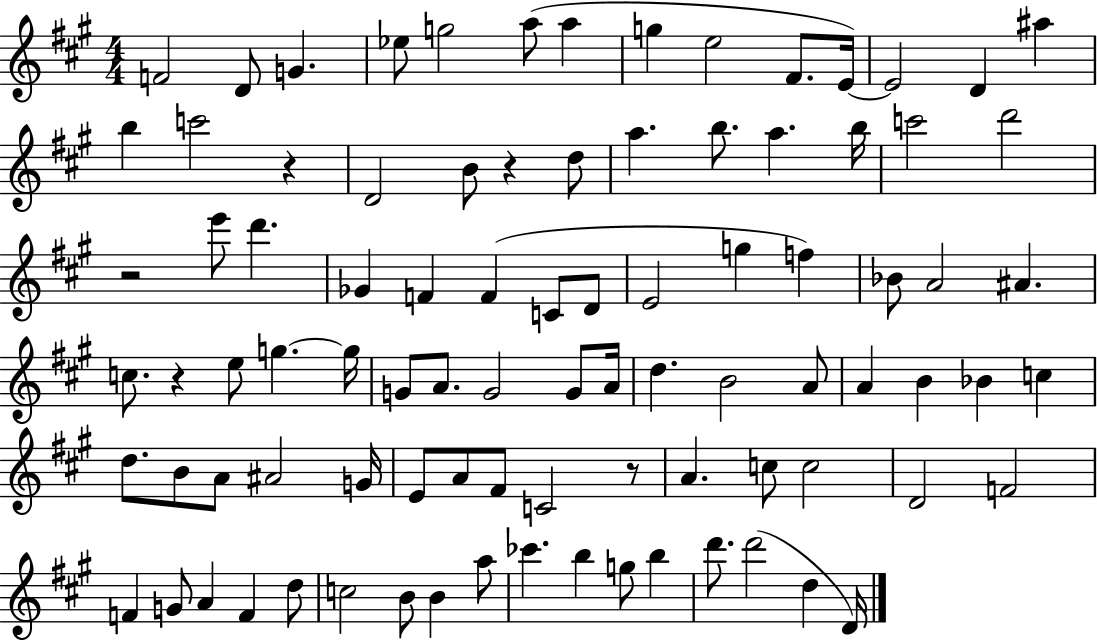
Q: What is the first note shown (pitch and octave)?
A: F4